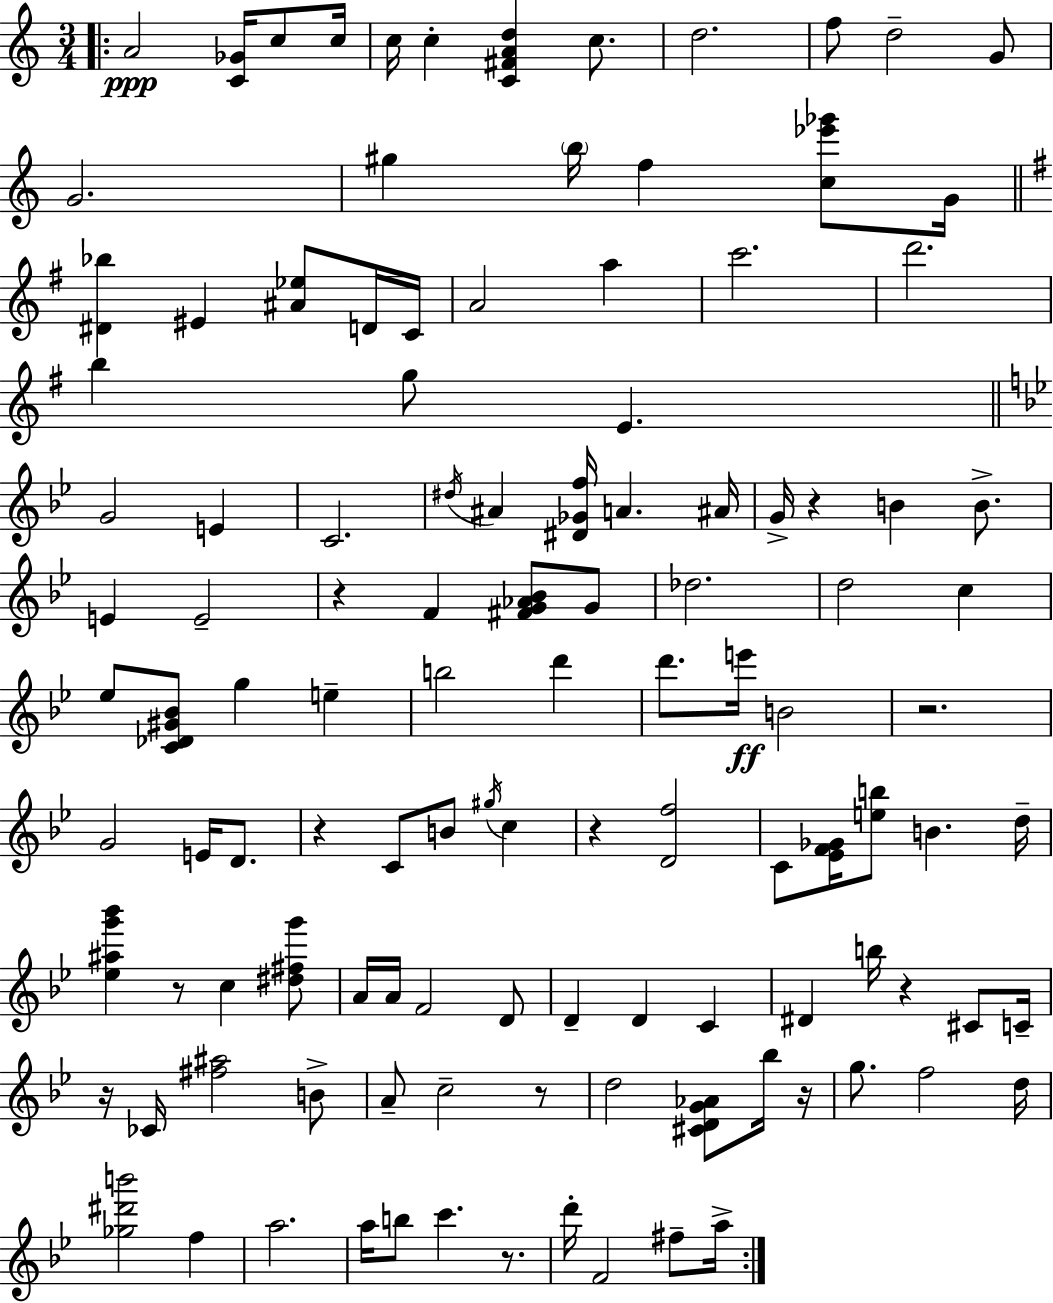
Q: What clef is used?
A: treble